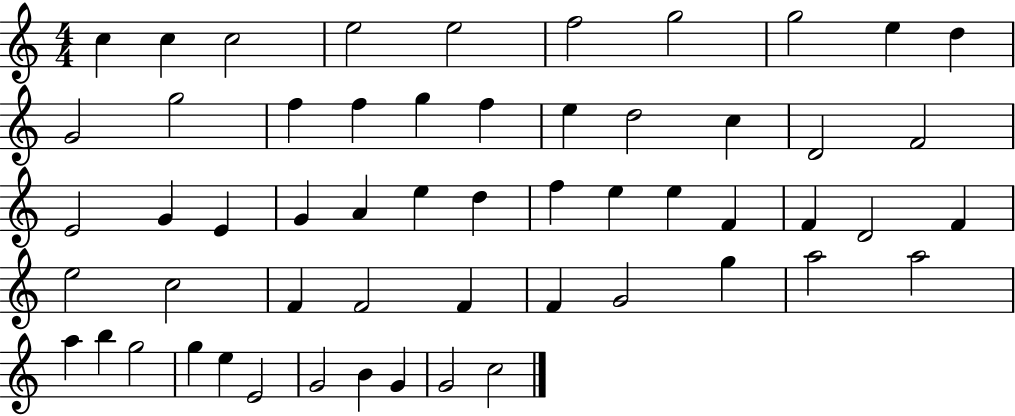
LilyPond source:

{
  \clef treble
  \numericTimeSignature
  \time 4/4
  \key c \major
  c''4 c''4 c''2 | e''2 e''2 | f''2 g''2 | g''2 e''4 d''4 | \break g'2 g''2 | f''4 f''4 g''4 f''4 | e''4 d''2 c''4 | d'2 f'2 | \break e'2 g'4 e'4 | g'4 a'4 e''4 d''4 | f''4 e''4 e''4 f'4 | f'4 d'2 f'4 | \break e''2 c''2 | f'4 f'2 f'4 | f'4 g'2 g''4 | a''2 a''2 | \break a''4 b''4 g''2 | g''4 e''4 e'2 | g'2 b'4 g'4 | g'2 c''2 | \break \bar "|."
}